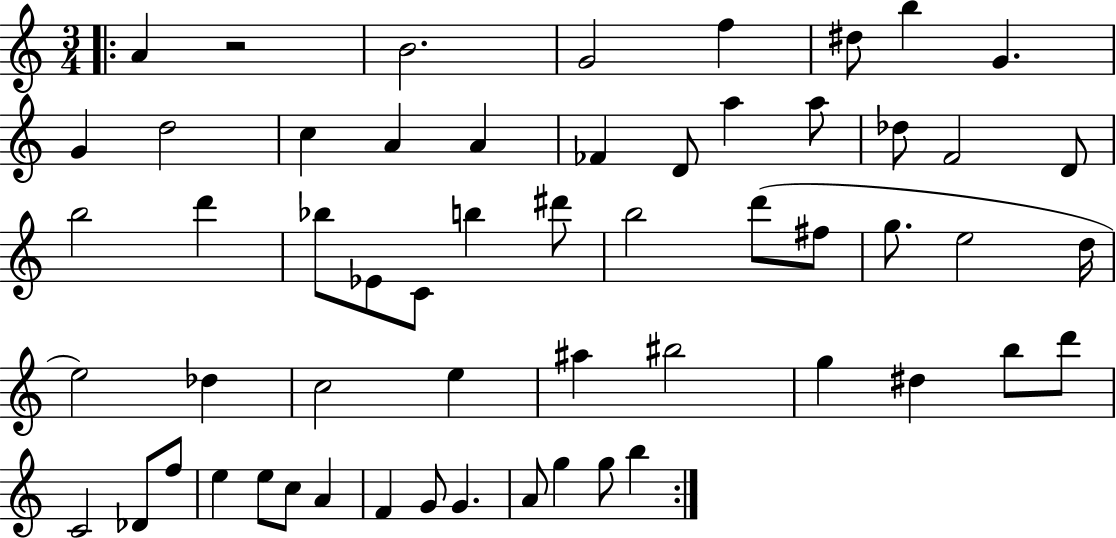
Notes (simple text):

A4/q R/h B4/h. G4/h F5/q D#5/e B5/q G4/q. G4/q D5/h C5/q A4/q A4/q Fb4/q D4/e A5/q A5/e Db5/e F4/h D4/e B5/h D6/q Bb5/e Eb4/e C4/e B5/q D#6/e B5/h D6/e F#5/e G5/e. E5/h D5/s E5/h Db5/q C5/h E5/q A#5/q B#5/h G5/q D#5/q B5/e D6/e C4/h Db4/e F5/e E5/q E5/e C5/e A4/q F4/q G4/e G4/q. A4/e G5/q G5/e B5/q